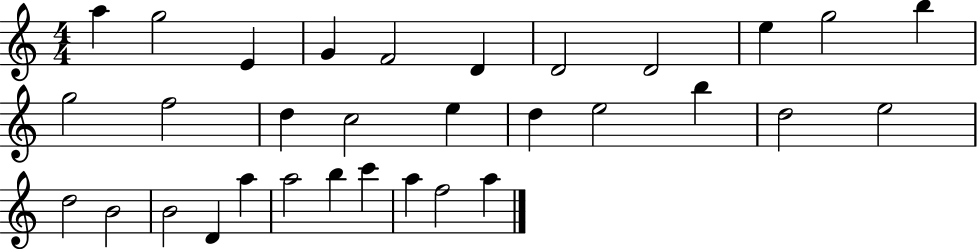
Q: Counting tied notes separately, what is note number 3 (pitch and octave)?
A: E4